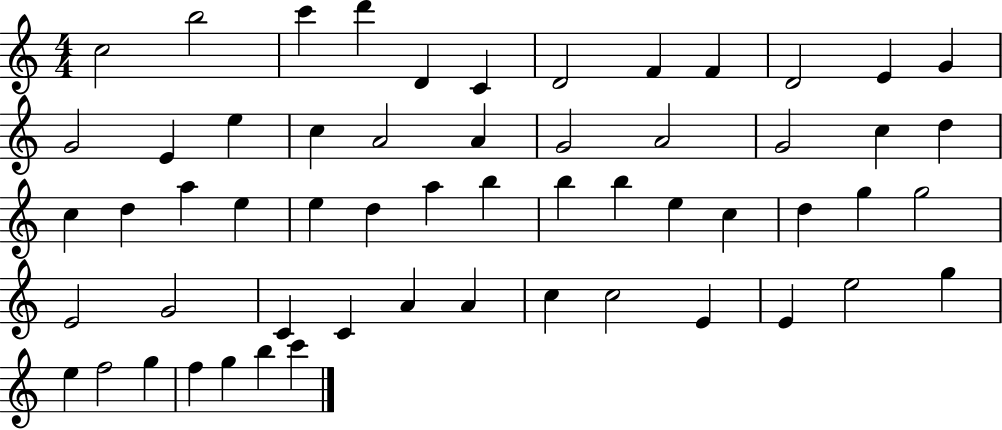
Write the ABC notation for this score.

X:1
T:
M:4/4
L:1/8
K:C
c4 b4 | c'2 d'2 D2 C2 | D4 F2 F2 | D4 E2 G2 |
G4 E2 e2 | c2 A4 A2 | G4 A4 | G4 c2 d2 |
c2 d2 a2 e2 | e2 d2 a2 b2 | b2 b2 e2 c2 | d2 g2 g4 |
E4 G4 | C2 C2 A2 A2 | c2 c4 E2 | E2 e4 g2 |
e2 f4 g2 | f2 g2 b2 c'2 |]